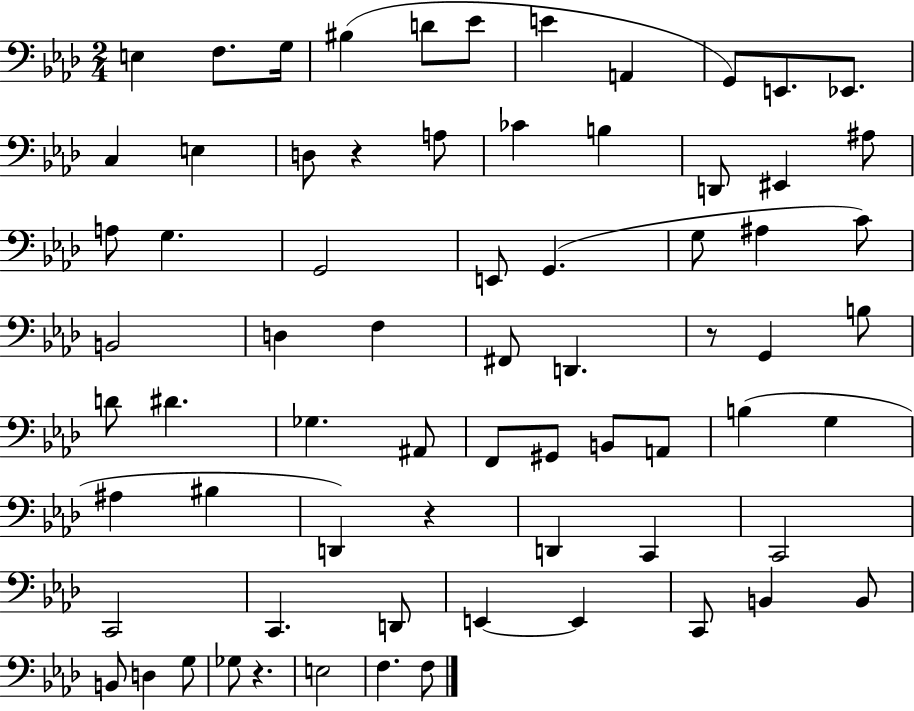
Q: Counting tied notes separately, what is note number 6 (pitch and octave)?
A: Eb4